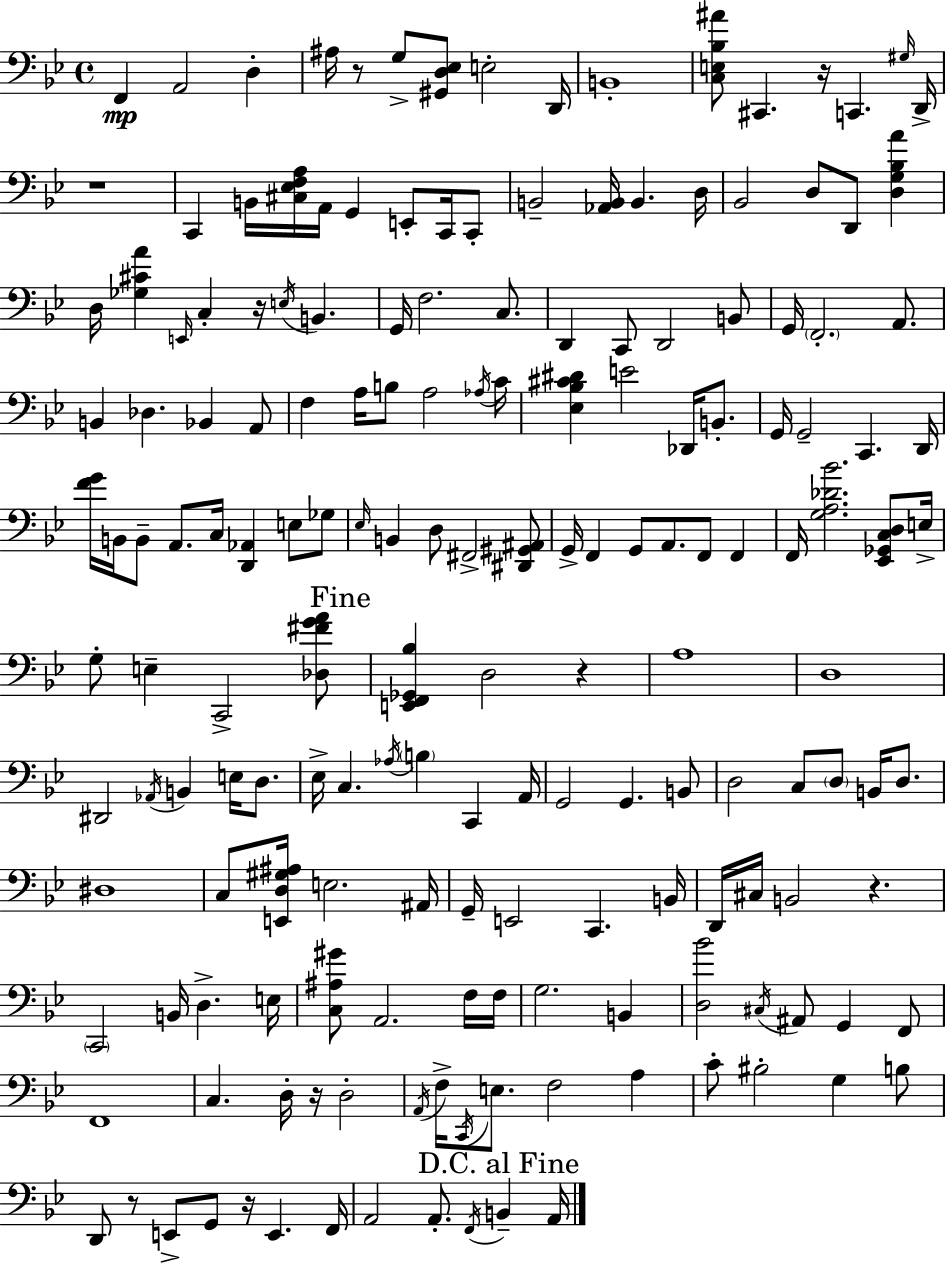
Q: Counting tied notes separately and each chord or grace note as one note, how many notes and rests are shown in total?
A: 174